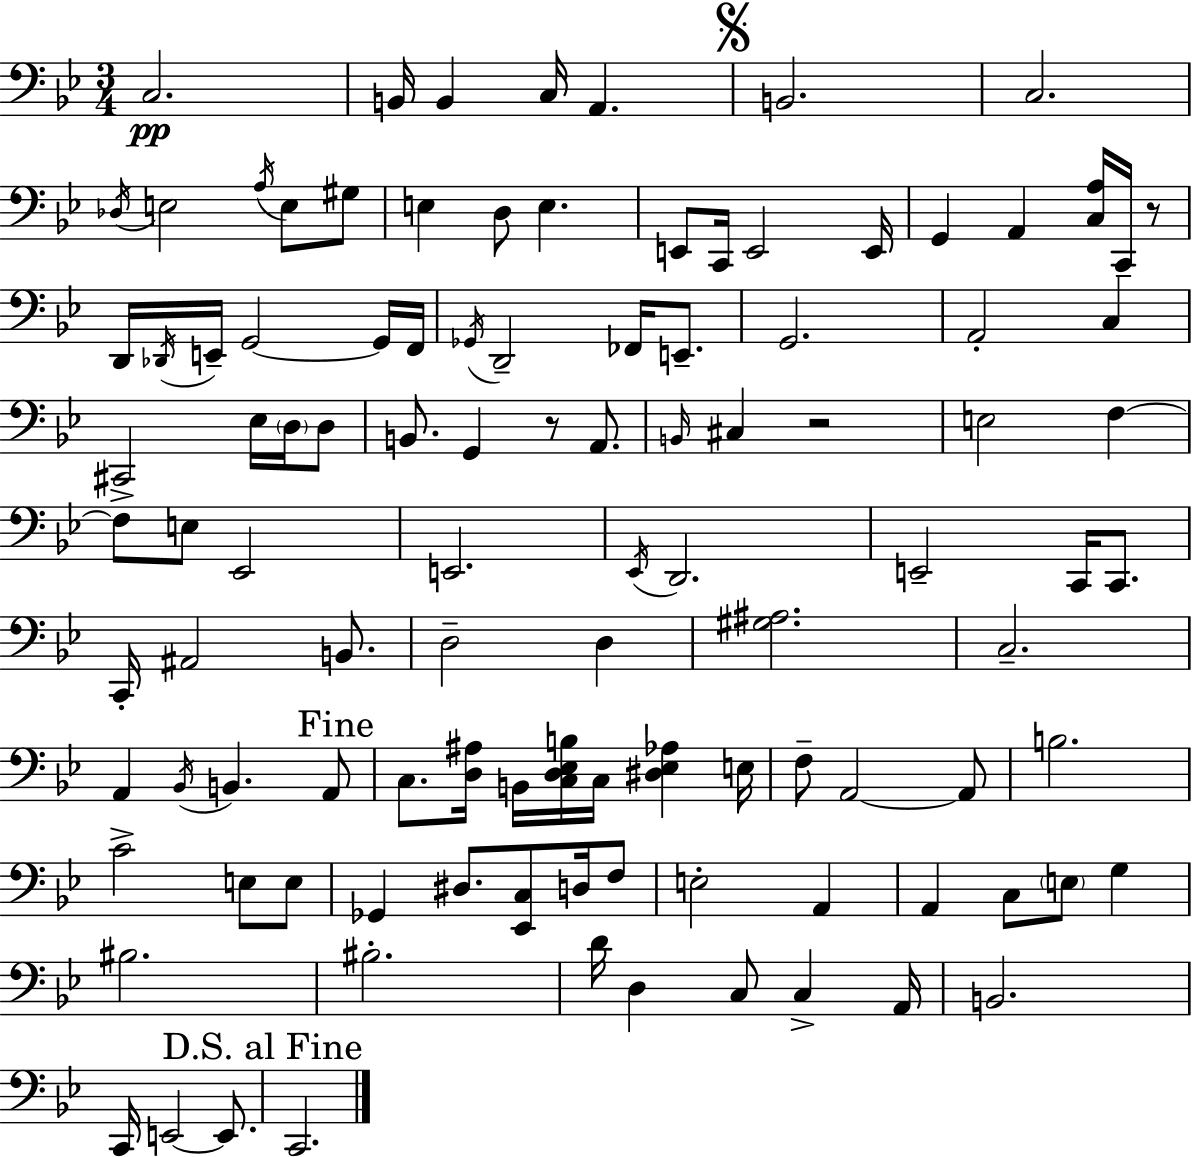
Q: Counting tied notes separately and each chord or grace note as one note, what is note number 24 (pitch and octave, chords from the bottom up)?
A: D2